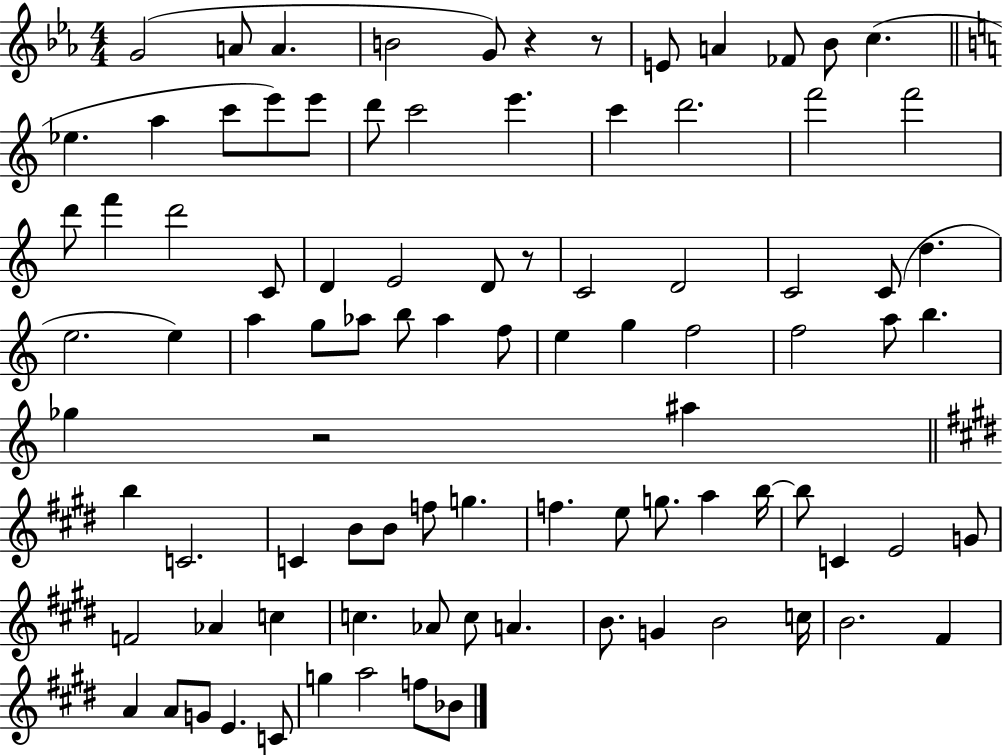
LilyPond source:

{
  \clef treble
  \numericTimeSignature
  \time 4/4
  \key ees \major
  g'2( a'8 a'4. | b'2 g'8) r4 r8 | e'8 a'4 fes'8 bes'8 c''4.( | \bar "||" \break \key a \minor ees''4. a''4 c'''8 e'''8) e'''8 | d'''8 c'''2 e'''4. | c'''4 d'''2. | f'''2 f'''2 | \break d'''8 f'''4 d'''2 c'8 | d'4 e'2 d'8 r8 | c'2 d'2 | c'2 c'8( d''4. | \break e''2. e''4) | a''4 g''8 aes''8 b''8 aes''4 f''8 | e''4 g''4 f''2 | f''2 a''8 b''4. | \break ges''4 r2 ais''4 | \bar "||" \break \key e \major b''4 c'2. | c'4 b'8 b'8 f''8 g''4. | f''4. e''8 g''8. a''4 b''16~ | b''8 c'4 e'2 g'8 | \break f'2 aes'4 c''4 | c''4. aes'8 c''8 a'4. | b'8. g'4 b'2 c''16 | b'2. fis'4 | \break a'4 a'8 g'8 e'4. c'8 | g''4 a''2 f''8 bes'8 | \bar "|."
}